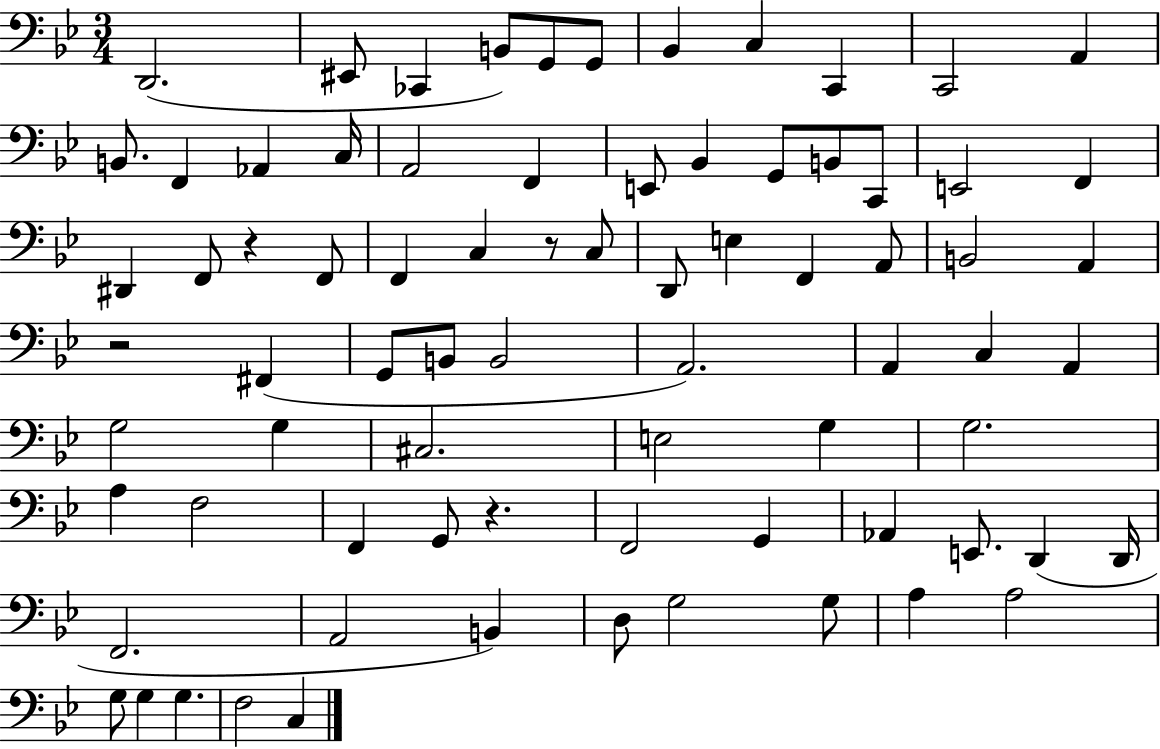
X:1
T:
M:3/4
L:1/8
K:Bb clef=bass
(D,,6 | ^E,, _C,,2 =B,,) G,, G,, | B,,2 C,2 C,,2 | C,,4 A,,2 |
=B,,3/2 F,,2 _A,,2 C,/2 | A,,4 F,,2 | =E,, B,,2 G,, =B,, C,, | =E,,4 F,,2 |
^D,,2 F,, z2 F,, | F,,2 C,2 z C, | D,, =E,2 F,,2 A,, | =B,,4 A,,2 |
z4 (^F,,2 | G,, =B,, =B,,4 | A,,6) | A,,2 C,2 A,,2 |
G,4 G,2 | ^C,6 | =E,4 G,2 | G,6 |
A,2 F,4 | F,,2 G,, z3 | F,,4 G,,2 | _A,,2 =E,,3/2 (D,,2 D,,/2 |
F,,6 | A,,4 =B,,2) | D, G,4 G, | A,2 A,4 |
G, G,2 G,3 | F,4 C,2 |]